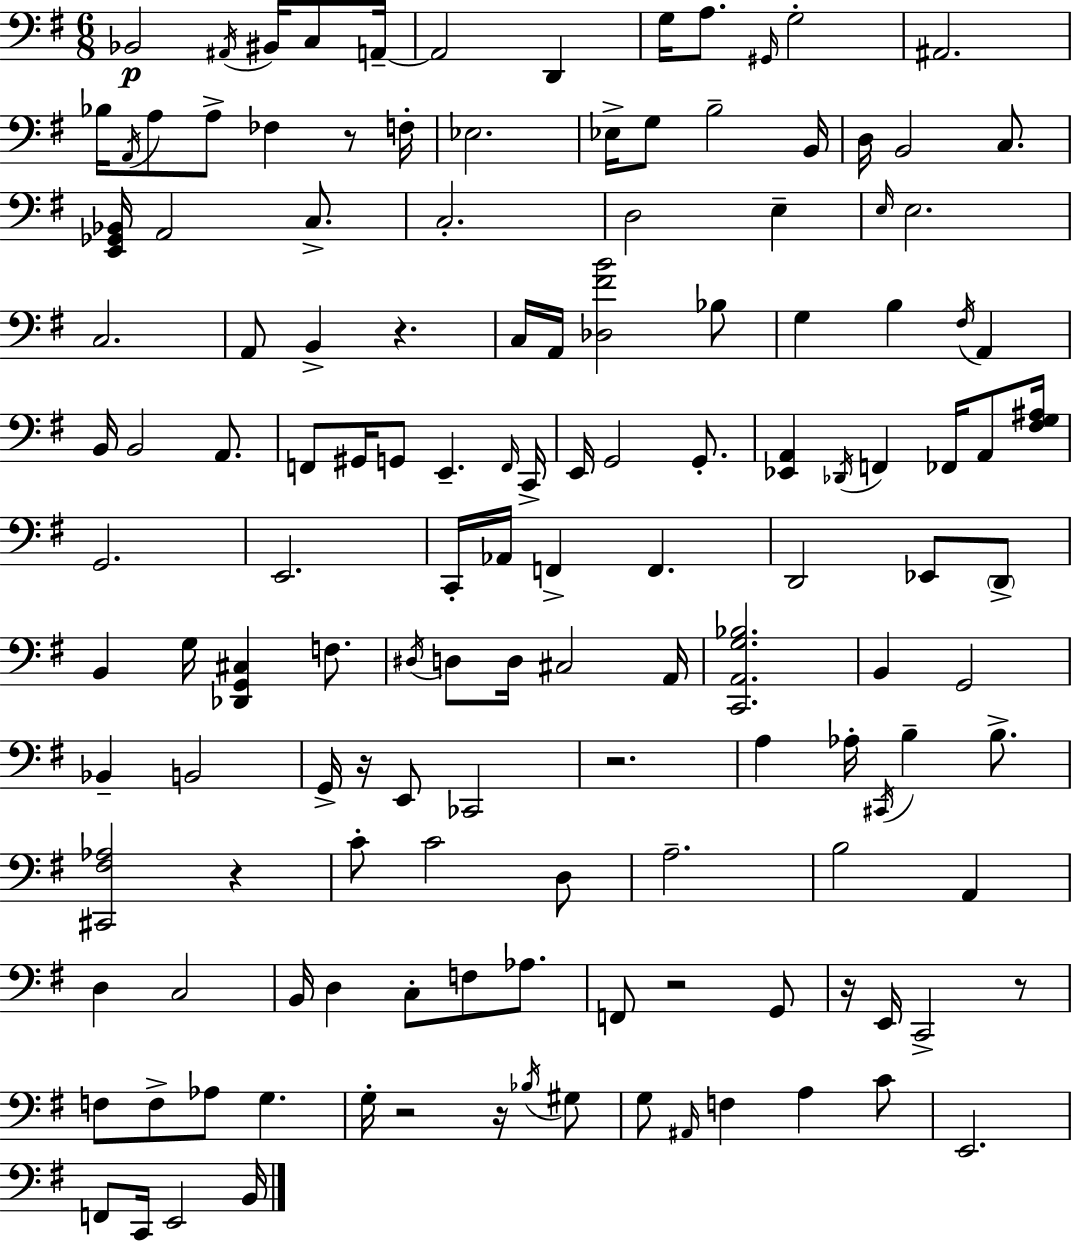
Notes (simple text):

Bb2/h {A#2/s} B#2/s C3/e A2/s A2/h D2/q G3/s A3/e. {G#2/s} G3/h A#2/h. Bb3/s {A2/s} A3/e A3/e Fb3/q R/e F3/s Eb3/h. Eb3/s G3/e B3/h B2/s D3/s B2/h C3/e. [E2,Gb2,Bb2]/s A2/h C3/e. C3/h. D3/h E3/q {E3/s} E3/h. C3/h. A2/e B2/q R/q. C3/s A2/s [Db3,F#4,B4]/h Bb3/e G3/q B3/q {F#3/s} A2/q B2/s B2/h A2/e. F2/e G#2/s G2/e E2/q. {F2/s} C2/s E2/s G2/h G2/e. [Eb2,A2]/q {Db2/s} F2/q Fb2/s A2/e [F#3,G3,A#3]/s G2/h. E2/h. C2/s Ab2/s F2/q F2/q. D2/h Eb2/e D2/e B2/q G3/s [Db2,G2,C#3]/q F3/e. {D#3/s} D3/e D3/s C#3/h A2/s [C2,A2,G3,Bb3]/h. B2/q G2/h Bb2/q B2/h G2/s R/s E2/e Cb2/h R/h. A3/q Ab3/s {C#2/s} B3/q B3/e. [C#2,F#3,Ab3]/h R/q C4/e C4/h D3/e A3/h. B3/h A2/q D3/q C3/h B2/s D3/q C3/e F3/e Ab3/e. F2/e R/h G2/e R/s E2/s C2/h R/e F3/e F3/e Ab3/e G3/q. G3/s R/h R/s {Bb3/s} G#3/e G3/e {A#2/s} F3/q A3/q C4/e E2/h. F2/e C2/s E2/h B2/s